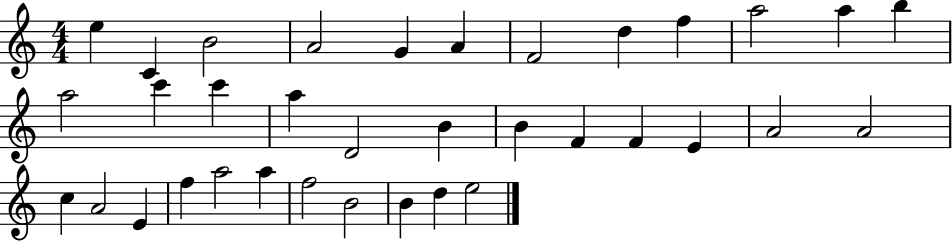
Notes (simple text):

E5/q C4/q B4/h A4/h G4/q A4/q F4/h D5/q F5/q A5/h A5/q B5/q A5/h C6/q C6/q A5/q D4/h B4/q B4/q F4/q F4/q E4/q A4/h A4/h C5/q A4/h E4/q F5/q A5/h A5/q F5/h B4/h B4/q D5/q E5/h